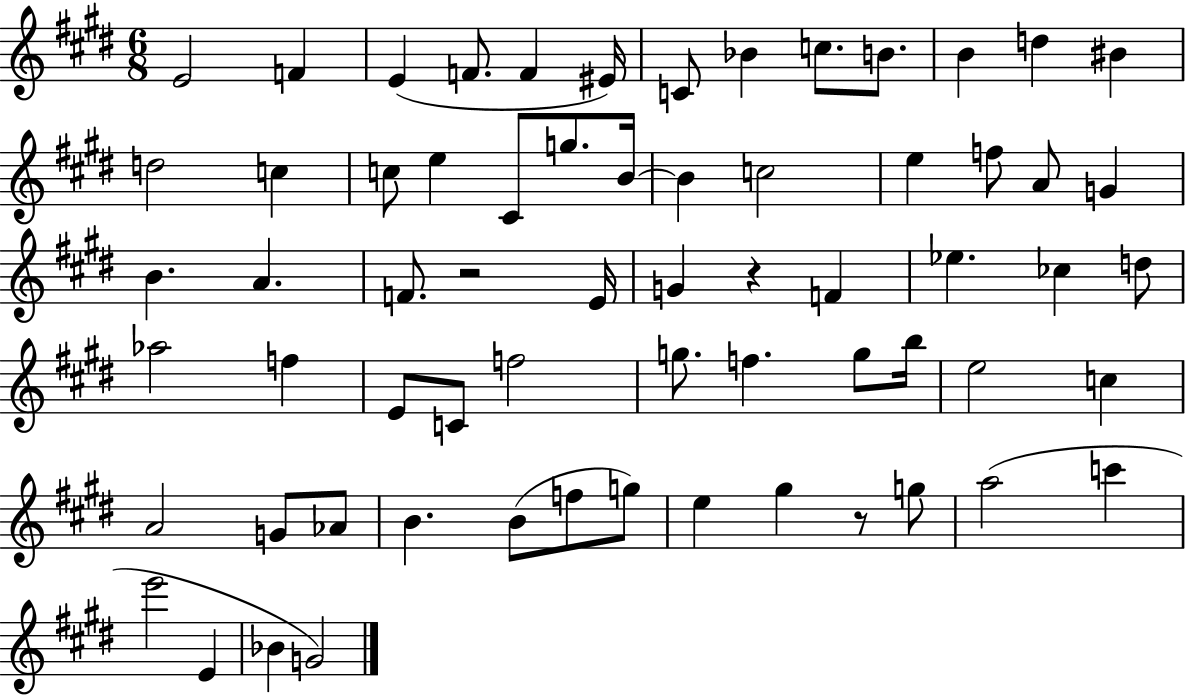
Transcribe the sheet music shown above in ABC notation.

X:1
T:
M:6/8
L:1/8
K:E
E4 =F2 | (E2 =F3/2 =F2 ^E/2) | =C _B2 =c3/2 =B3/2 | B2 =d2 ^B2 |
=d4 =c2 | =c e2 ^C =g3/2 B/2- | B2 =c4 | e2 =f A =G2 |
B3 A3 | =F3/2 z4 E/2 | =G2 z2 =F2 | _e3 _c2 =d |
_a4 =f2 | E =C =f4 | =g3/2 =f3 =g b/2 | e4 =c2 |
A4 =G _A | B3 (B =f =g) | e2 g2 z =g | (a4 =c'2 |
e'4 E2 | _B2 =G4) |]